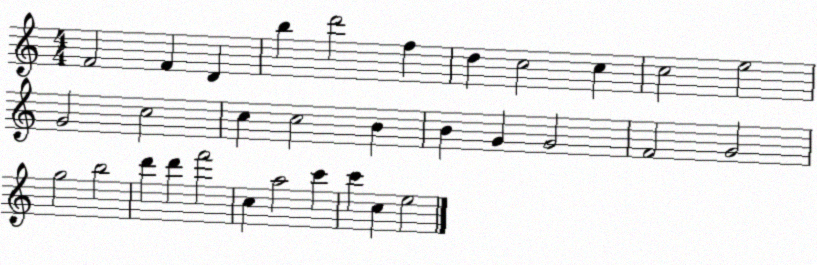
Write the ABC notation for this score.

X:1
T:
M:4/4
L:1/8
K:C
F4 F2 D2 | b2 d'4 f2 | d2 c4 c2 | c4 e4 |
G4 c4 | c2 c4 B2 | B2 G2 G4 | F4 G4 |
g4 b4 | d'2 d'2 f'4 | c2 a4 c'2 | c'2 c2 e4 |]